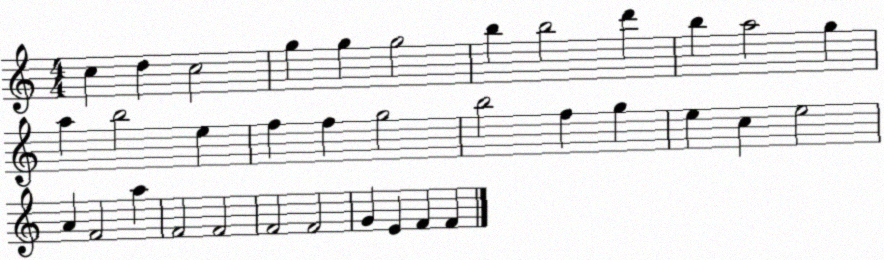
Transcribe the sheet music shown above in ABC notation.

X:1
T:
M:4/4
L:1/8
K:C
c2 d2 c4 | g2 g2 g4 | b2 b4 d'2 | b2 a4 g2 |
a2 b4 e2 | f2 f2 g4 | b4 f2 g2 | e2 c2 e4 |
A2 F4 a2 | F4 F4 | F4 F4 | G2 E2 F2 F2 |]